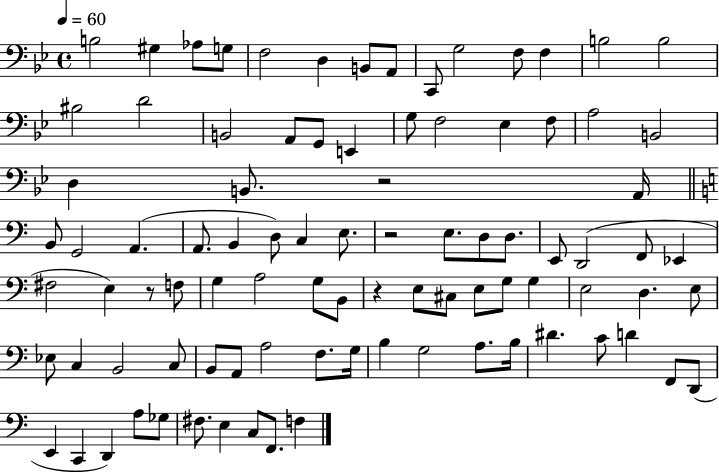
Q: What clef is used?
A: bass